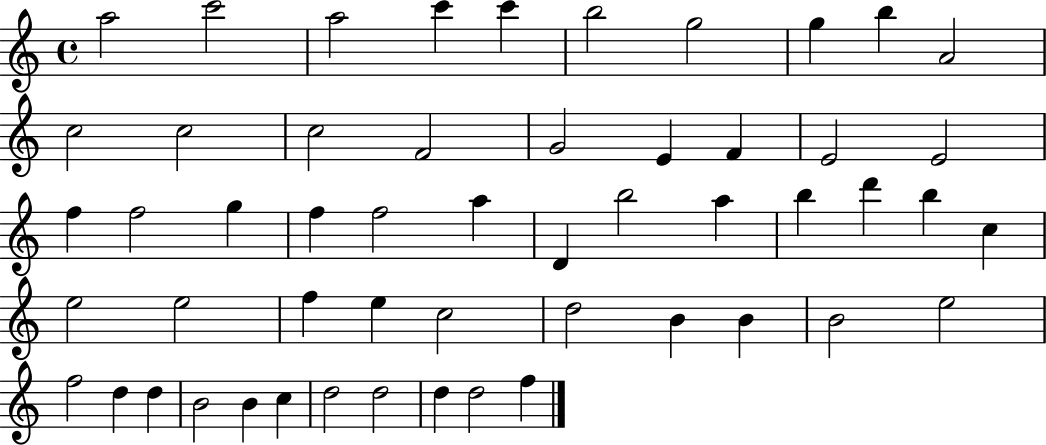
X:1
T:
M:C
L:1/8
K:C
a4 c'4 | a4 c'2 c'2 | b4 g4 | g2 b2 A4 |
c4 c4 | c4 F4 | G4 E2 F2 | E4 E4 |
f2 f4 g2 | f2 f4 a2 | D2 b4 a2 | b2 d'2 b2 c2 |
e4 e4 | f2 e2 c4 | d4 B2 B2 | B4 e4 |
f4 d2 d2 | B4 B2 c2 | d4 d4 | d2 d4 f2 |]